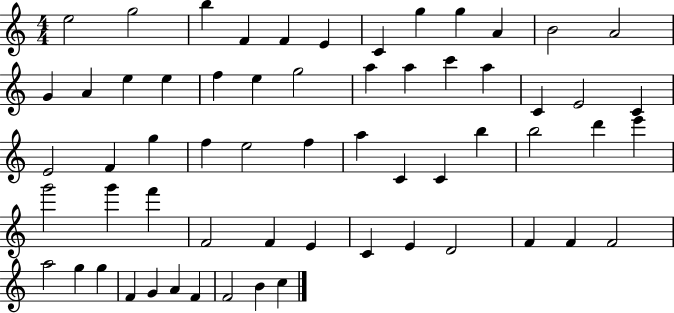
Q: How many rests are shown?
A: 0